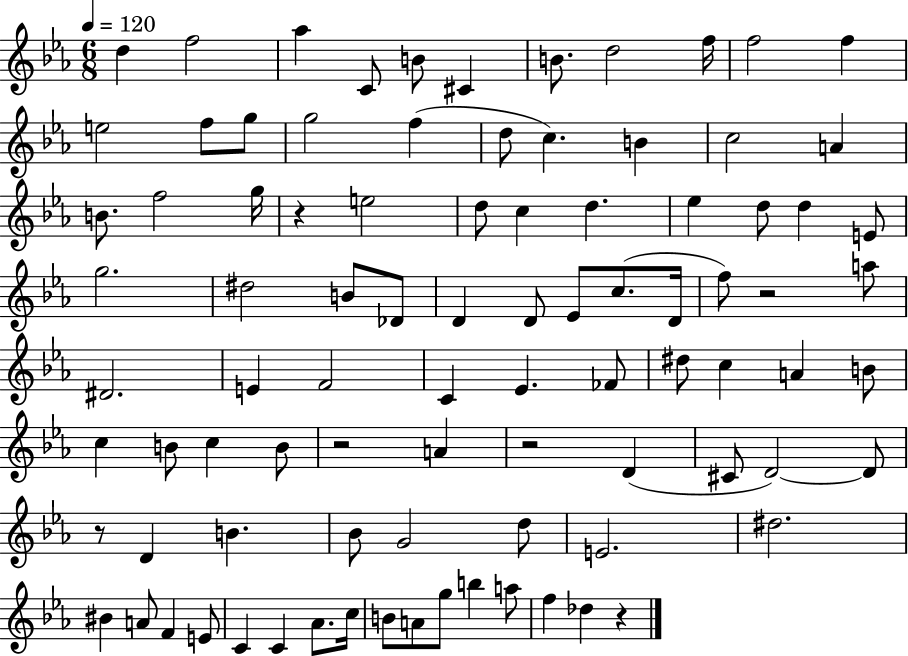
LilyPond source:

{
  \clef treble
  \numericTimeSignature
  \time 6/8
  \key ees \major
  \tempo 4 = 120
  d''4 f''2 | aes''4 c'8 b'8 cis'4 | b'8. d''2 f''16 | f''2 f''4 | \break e''2 f''8 g''8 | g''2 f''4( | d''8 c''4.) b'4 | c''2 a'4 | \break b'8. f''2 g''16 | r4 e''2 | d''8 c''4 d''4. | ees''4 d''8 d''4 e'8 | \break g''2. | dis''2 b'8 des'8 | d'4 d'8 ees'8 c''8.( d'16 | f''8) r2 a''8 | \break dis'2. | e'4 f'2 | c'4 ees'4. fes'8 | dis''8 c''4 a'4 b'8 | \break c''4 b'8 c''4 b'8 | r2 a'4 | r2 d'4( | cis'8 d'2~) d'8 | \break r8 d'4 b'4. | bes'8 g'2 d''8 | e'2. | dis''2. | \break bis'4 a'8 f'4 e'8 | c'4 c'4 aes'8. c''16 | b'8 a'8 g''8 b''4 a''8 | f''4 des''4 r4 | \break \bar "|."
}